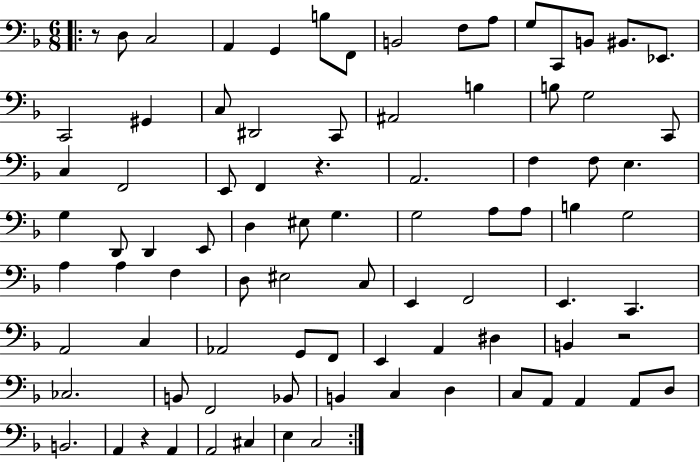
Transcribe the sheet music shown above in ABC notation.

X:1
T:
M:6/8
L:1/8
K:F clef=bass
|: z D, C,4 | A,,2 G,,2 =B, F,, | =B,,4 F, A, | G, C,, =B,, ^B,,3/2 _E,,3/2 |
C,,4 ^G,,2 | C, ^D,,4 C,, | ^A,,4 =B,2 | =B, G,4 C,, |
C,2 F,,4 | E,, F,,2 z3 | A,,6 | F,2 F, E,3 |
G,2 D,, D,,2 E,, | D,2 ^E, G,3 | G,4 A, A, | =B,2 G,4 |
A,2 A,2 F,2 | D, ^E,4 C, | E,,2 F,,4 | E,,3 C,,3 |
A,,4 C,2 | _A,,4 G,, F,, | E,,2 A,,2 ^D,2 | =B,,2 z4 |
_C,6 | =B,, F,,4 _B,, | =B,,2 C,2 D,2 | C, A,, A,,2 A,, D, |
=B,,6 | A,,2 z2 A,,2 | A,,4 ^C,2 | E,2 C,4 :|